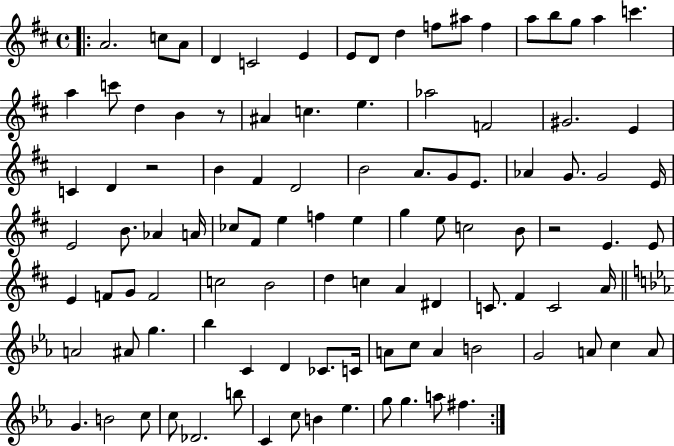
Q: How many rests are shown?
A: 3